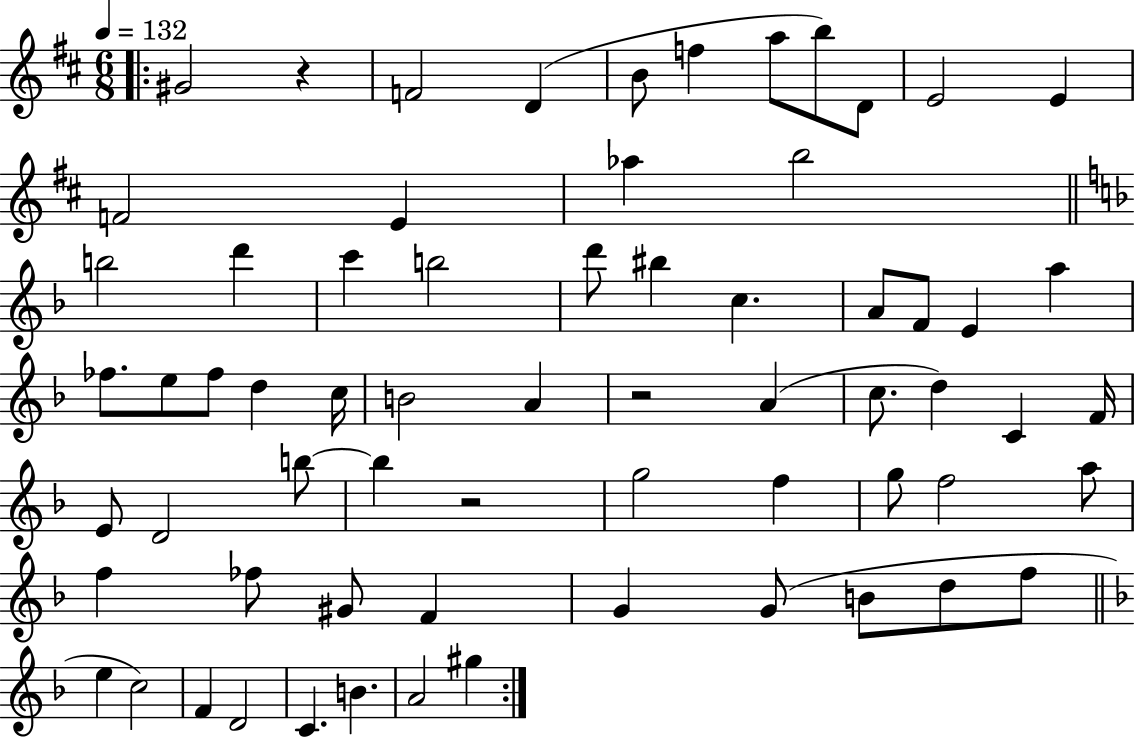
G#4/h R/q F4/h D4/q B4/e F5/q A5/e B5/e D4/e E4/h E4/q F4/h E4/q Ab5/q B5/h B5/h D6/q C6/q B5/h D6/e B#5/q C5/q. A4/e F4/e E4/q A5/q Fb5/e. E5/e Fb5/e D5/q C5/s B4/h A4/q R/h A4/q C5/e. D5/q C4/q F4/s E4/e D4/h B5/e B5/q R/h G5/h F5/q G5/e F5/h A5/e F5/q Fb5/e G#4/e F4/q G4/q G4/e B4/e D5/e F5/e E5/q C5/h F4/q D4/h C4/q. B4/q. A4/h G#5/q